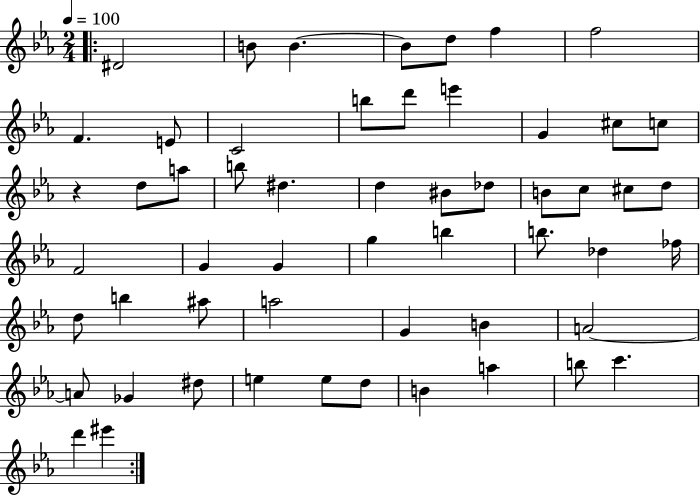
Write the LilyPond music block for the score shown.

{
  \clef treble
  \numericTimeSignature
  \time 2/4
  \key ees \major
  \tempo 4 = 100
  \repeat volta 2 { \bar ".|:" dis'2 | b'8 b'4.~ | b'8 d''8 f''4 | f''2 | \break f'4. e'8 | c'2 | b''8 d'''8 e'''4 | g'4 cis''8 c''8 | \break r4 d''8 a''8 | b''8 dis''4. | d''4 bis'8 des''8 | b'8 c''8 cis''8 d''8 | \break f'2 | g'4 g'4 | g''4 b''4 | b''8. des''4 fes''16 | \break d''8 b''4 ais''8 | a''2 | g'4 b'4 | a'2~ | \break a'8 ges'4 dis''8 | e''4 e''8 d''8 | b'4 a''4 | b''8 c'''4. | \break d'''4 eis'''4 | }
}